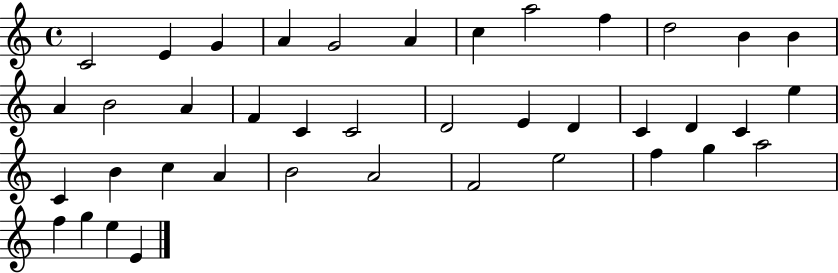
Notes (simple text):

C4/h E4/q G4/q A4/q G4/h A4/q C5/q A5/h F5/q D5/h B4/q B4/q A4/q B4/h A4/q F4/q C4/q C4/h D4/h E4/q D4/q C4/q D4/q C4/q E5/q C4/q B4/q C5/q A4/q B4/h A4/h F4/h E5/h F5/q G5/q A5/h F5/q G5/q E5/q E4/q